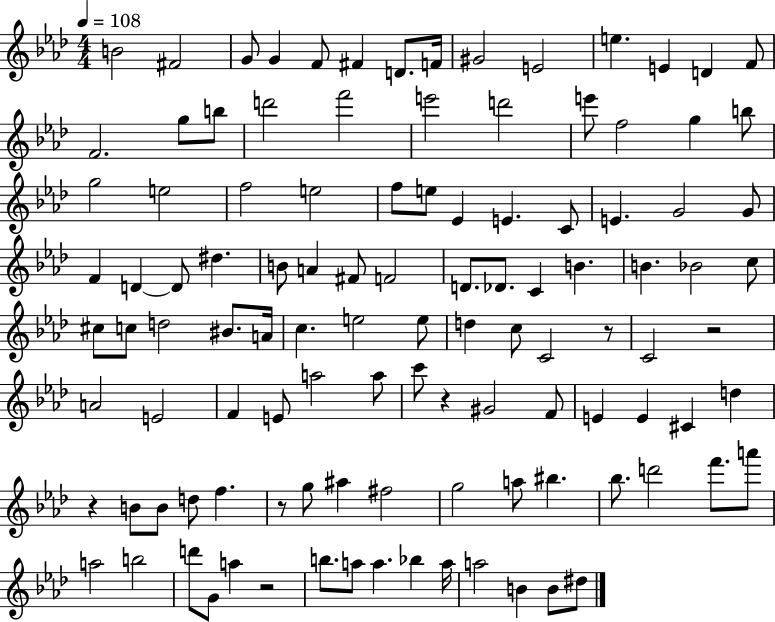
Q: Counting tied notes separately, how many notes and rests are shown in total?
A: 111